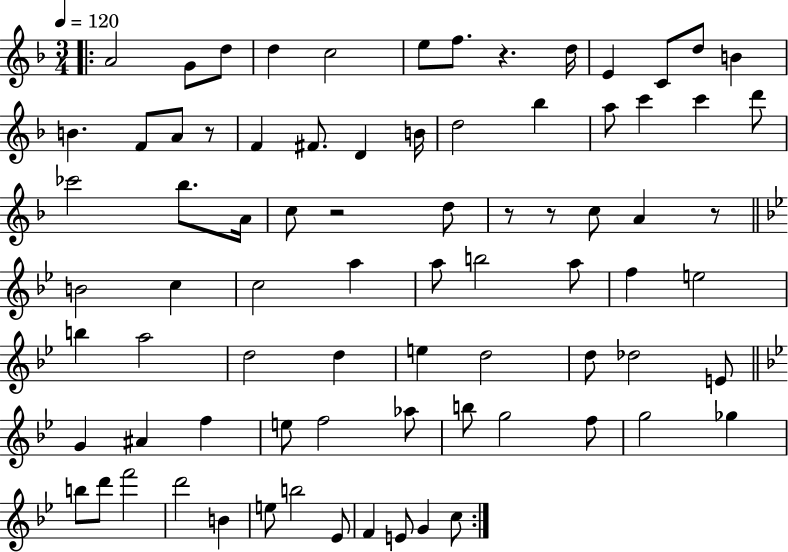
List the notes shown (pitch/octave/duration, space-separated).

A4/h G4/e D5/e D5/q C5/h E5/e F5/e. R/q. D5/s E4/q C4/e D5/e B4/q B4/q. F4/e A4/e R/e F4/q F#4/e. D4/q B4/s D5/h Bb5/q A5/e C6/q C6/q D6/e Cb6/h Bb5/e. A4/s C5/e R/h D5/e R/e R/e C5/e A4/q R/e B4/h C5/q C5/h A5/q A5/e B5/h A5/e F5/q E5/h B5/q A5/h D5/h D5/q E5/q D5/h D5/e Db5/h E4/e G4/q A#4/q F5/q E5/e F5/h Ab5/e B5/e G5/h F5/e G5/h Gb5/q B5/e D6/e F6/h D6/h B4/q E5/e B5/h Eb4/e F4/q E4/e G4/q C5/e